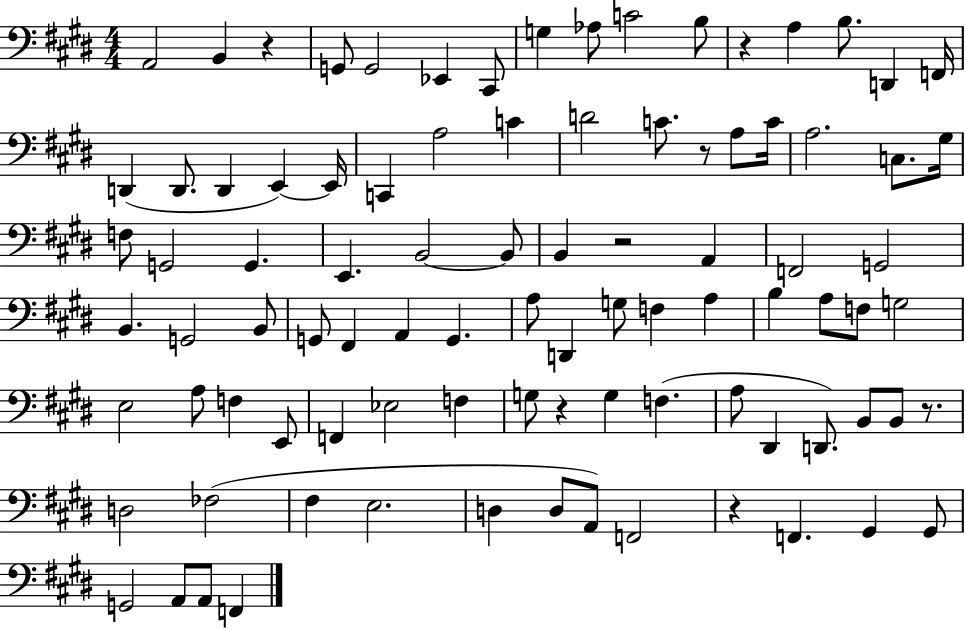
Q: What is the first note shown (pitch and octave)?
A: A2